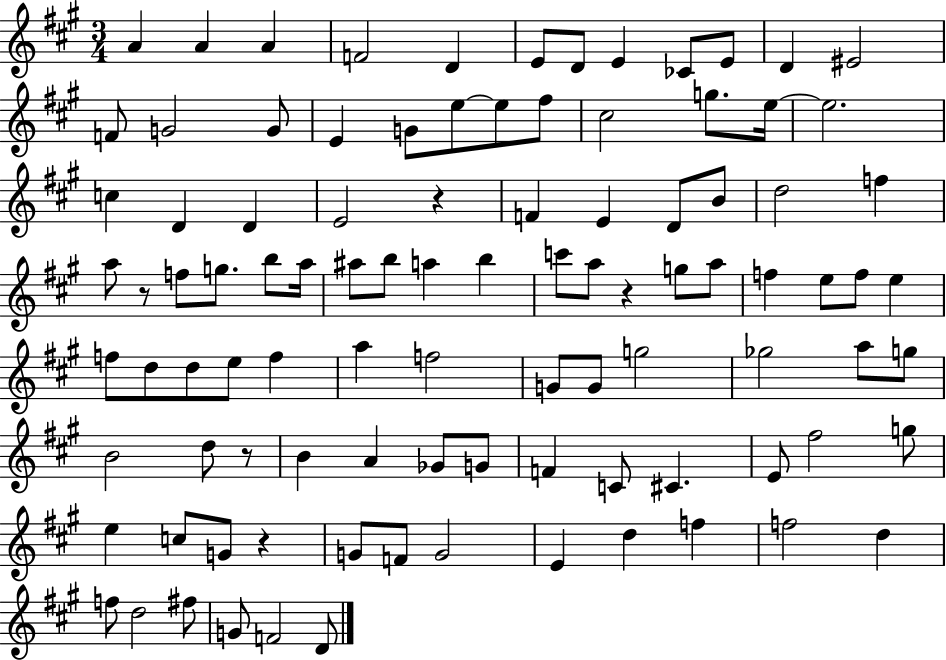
X:1
T:
M:3/4
L:1/8
K:A
A2 A2 A2 | =F4 D2 | E D E2 _C E | D2 ^E4 |
=F =G4 =G | E2 =G e- e f | c4 =g3/2 e/2- | e6 |
=c2 D2 D2 | E4 z2 | =F2 E2 D B | d4 =f2 |
a z =f =g3/2 b a/2 | ^a b =a2 b2 | =c' a z2 =g a | =f2 e =f e2 |
=f d d e =f2 | a2 =f4 | =G =G =g4 | _g4 a =g |
B4 d z | B2 A2 _G =G | =F2 =C ^C3 | E f4 =g |
e2 =c =G z2 | =G =F =G4 | E2 d2 =f2 | =f4 d2 |
=f d4 ^f | =G =F4 D |]